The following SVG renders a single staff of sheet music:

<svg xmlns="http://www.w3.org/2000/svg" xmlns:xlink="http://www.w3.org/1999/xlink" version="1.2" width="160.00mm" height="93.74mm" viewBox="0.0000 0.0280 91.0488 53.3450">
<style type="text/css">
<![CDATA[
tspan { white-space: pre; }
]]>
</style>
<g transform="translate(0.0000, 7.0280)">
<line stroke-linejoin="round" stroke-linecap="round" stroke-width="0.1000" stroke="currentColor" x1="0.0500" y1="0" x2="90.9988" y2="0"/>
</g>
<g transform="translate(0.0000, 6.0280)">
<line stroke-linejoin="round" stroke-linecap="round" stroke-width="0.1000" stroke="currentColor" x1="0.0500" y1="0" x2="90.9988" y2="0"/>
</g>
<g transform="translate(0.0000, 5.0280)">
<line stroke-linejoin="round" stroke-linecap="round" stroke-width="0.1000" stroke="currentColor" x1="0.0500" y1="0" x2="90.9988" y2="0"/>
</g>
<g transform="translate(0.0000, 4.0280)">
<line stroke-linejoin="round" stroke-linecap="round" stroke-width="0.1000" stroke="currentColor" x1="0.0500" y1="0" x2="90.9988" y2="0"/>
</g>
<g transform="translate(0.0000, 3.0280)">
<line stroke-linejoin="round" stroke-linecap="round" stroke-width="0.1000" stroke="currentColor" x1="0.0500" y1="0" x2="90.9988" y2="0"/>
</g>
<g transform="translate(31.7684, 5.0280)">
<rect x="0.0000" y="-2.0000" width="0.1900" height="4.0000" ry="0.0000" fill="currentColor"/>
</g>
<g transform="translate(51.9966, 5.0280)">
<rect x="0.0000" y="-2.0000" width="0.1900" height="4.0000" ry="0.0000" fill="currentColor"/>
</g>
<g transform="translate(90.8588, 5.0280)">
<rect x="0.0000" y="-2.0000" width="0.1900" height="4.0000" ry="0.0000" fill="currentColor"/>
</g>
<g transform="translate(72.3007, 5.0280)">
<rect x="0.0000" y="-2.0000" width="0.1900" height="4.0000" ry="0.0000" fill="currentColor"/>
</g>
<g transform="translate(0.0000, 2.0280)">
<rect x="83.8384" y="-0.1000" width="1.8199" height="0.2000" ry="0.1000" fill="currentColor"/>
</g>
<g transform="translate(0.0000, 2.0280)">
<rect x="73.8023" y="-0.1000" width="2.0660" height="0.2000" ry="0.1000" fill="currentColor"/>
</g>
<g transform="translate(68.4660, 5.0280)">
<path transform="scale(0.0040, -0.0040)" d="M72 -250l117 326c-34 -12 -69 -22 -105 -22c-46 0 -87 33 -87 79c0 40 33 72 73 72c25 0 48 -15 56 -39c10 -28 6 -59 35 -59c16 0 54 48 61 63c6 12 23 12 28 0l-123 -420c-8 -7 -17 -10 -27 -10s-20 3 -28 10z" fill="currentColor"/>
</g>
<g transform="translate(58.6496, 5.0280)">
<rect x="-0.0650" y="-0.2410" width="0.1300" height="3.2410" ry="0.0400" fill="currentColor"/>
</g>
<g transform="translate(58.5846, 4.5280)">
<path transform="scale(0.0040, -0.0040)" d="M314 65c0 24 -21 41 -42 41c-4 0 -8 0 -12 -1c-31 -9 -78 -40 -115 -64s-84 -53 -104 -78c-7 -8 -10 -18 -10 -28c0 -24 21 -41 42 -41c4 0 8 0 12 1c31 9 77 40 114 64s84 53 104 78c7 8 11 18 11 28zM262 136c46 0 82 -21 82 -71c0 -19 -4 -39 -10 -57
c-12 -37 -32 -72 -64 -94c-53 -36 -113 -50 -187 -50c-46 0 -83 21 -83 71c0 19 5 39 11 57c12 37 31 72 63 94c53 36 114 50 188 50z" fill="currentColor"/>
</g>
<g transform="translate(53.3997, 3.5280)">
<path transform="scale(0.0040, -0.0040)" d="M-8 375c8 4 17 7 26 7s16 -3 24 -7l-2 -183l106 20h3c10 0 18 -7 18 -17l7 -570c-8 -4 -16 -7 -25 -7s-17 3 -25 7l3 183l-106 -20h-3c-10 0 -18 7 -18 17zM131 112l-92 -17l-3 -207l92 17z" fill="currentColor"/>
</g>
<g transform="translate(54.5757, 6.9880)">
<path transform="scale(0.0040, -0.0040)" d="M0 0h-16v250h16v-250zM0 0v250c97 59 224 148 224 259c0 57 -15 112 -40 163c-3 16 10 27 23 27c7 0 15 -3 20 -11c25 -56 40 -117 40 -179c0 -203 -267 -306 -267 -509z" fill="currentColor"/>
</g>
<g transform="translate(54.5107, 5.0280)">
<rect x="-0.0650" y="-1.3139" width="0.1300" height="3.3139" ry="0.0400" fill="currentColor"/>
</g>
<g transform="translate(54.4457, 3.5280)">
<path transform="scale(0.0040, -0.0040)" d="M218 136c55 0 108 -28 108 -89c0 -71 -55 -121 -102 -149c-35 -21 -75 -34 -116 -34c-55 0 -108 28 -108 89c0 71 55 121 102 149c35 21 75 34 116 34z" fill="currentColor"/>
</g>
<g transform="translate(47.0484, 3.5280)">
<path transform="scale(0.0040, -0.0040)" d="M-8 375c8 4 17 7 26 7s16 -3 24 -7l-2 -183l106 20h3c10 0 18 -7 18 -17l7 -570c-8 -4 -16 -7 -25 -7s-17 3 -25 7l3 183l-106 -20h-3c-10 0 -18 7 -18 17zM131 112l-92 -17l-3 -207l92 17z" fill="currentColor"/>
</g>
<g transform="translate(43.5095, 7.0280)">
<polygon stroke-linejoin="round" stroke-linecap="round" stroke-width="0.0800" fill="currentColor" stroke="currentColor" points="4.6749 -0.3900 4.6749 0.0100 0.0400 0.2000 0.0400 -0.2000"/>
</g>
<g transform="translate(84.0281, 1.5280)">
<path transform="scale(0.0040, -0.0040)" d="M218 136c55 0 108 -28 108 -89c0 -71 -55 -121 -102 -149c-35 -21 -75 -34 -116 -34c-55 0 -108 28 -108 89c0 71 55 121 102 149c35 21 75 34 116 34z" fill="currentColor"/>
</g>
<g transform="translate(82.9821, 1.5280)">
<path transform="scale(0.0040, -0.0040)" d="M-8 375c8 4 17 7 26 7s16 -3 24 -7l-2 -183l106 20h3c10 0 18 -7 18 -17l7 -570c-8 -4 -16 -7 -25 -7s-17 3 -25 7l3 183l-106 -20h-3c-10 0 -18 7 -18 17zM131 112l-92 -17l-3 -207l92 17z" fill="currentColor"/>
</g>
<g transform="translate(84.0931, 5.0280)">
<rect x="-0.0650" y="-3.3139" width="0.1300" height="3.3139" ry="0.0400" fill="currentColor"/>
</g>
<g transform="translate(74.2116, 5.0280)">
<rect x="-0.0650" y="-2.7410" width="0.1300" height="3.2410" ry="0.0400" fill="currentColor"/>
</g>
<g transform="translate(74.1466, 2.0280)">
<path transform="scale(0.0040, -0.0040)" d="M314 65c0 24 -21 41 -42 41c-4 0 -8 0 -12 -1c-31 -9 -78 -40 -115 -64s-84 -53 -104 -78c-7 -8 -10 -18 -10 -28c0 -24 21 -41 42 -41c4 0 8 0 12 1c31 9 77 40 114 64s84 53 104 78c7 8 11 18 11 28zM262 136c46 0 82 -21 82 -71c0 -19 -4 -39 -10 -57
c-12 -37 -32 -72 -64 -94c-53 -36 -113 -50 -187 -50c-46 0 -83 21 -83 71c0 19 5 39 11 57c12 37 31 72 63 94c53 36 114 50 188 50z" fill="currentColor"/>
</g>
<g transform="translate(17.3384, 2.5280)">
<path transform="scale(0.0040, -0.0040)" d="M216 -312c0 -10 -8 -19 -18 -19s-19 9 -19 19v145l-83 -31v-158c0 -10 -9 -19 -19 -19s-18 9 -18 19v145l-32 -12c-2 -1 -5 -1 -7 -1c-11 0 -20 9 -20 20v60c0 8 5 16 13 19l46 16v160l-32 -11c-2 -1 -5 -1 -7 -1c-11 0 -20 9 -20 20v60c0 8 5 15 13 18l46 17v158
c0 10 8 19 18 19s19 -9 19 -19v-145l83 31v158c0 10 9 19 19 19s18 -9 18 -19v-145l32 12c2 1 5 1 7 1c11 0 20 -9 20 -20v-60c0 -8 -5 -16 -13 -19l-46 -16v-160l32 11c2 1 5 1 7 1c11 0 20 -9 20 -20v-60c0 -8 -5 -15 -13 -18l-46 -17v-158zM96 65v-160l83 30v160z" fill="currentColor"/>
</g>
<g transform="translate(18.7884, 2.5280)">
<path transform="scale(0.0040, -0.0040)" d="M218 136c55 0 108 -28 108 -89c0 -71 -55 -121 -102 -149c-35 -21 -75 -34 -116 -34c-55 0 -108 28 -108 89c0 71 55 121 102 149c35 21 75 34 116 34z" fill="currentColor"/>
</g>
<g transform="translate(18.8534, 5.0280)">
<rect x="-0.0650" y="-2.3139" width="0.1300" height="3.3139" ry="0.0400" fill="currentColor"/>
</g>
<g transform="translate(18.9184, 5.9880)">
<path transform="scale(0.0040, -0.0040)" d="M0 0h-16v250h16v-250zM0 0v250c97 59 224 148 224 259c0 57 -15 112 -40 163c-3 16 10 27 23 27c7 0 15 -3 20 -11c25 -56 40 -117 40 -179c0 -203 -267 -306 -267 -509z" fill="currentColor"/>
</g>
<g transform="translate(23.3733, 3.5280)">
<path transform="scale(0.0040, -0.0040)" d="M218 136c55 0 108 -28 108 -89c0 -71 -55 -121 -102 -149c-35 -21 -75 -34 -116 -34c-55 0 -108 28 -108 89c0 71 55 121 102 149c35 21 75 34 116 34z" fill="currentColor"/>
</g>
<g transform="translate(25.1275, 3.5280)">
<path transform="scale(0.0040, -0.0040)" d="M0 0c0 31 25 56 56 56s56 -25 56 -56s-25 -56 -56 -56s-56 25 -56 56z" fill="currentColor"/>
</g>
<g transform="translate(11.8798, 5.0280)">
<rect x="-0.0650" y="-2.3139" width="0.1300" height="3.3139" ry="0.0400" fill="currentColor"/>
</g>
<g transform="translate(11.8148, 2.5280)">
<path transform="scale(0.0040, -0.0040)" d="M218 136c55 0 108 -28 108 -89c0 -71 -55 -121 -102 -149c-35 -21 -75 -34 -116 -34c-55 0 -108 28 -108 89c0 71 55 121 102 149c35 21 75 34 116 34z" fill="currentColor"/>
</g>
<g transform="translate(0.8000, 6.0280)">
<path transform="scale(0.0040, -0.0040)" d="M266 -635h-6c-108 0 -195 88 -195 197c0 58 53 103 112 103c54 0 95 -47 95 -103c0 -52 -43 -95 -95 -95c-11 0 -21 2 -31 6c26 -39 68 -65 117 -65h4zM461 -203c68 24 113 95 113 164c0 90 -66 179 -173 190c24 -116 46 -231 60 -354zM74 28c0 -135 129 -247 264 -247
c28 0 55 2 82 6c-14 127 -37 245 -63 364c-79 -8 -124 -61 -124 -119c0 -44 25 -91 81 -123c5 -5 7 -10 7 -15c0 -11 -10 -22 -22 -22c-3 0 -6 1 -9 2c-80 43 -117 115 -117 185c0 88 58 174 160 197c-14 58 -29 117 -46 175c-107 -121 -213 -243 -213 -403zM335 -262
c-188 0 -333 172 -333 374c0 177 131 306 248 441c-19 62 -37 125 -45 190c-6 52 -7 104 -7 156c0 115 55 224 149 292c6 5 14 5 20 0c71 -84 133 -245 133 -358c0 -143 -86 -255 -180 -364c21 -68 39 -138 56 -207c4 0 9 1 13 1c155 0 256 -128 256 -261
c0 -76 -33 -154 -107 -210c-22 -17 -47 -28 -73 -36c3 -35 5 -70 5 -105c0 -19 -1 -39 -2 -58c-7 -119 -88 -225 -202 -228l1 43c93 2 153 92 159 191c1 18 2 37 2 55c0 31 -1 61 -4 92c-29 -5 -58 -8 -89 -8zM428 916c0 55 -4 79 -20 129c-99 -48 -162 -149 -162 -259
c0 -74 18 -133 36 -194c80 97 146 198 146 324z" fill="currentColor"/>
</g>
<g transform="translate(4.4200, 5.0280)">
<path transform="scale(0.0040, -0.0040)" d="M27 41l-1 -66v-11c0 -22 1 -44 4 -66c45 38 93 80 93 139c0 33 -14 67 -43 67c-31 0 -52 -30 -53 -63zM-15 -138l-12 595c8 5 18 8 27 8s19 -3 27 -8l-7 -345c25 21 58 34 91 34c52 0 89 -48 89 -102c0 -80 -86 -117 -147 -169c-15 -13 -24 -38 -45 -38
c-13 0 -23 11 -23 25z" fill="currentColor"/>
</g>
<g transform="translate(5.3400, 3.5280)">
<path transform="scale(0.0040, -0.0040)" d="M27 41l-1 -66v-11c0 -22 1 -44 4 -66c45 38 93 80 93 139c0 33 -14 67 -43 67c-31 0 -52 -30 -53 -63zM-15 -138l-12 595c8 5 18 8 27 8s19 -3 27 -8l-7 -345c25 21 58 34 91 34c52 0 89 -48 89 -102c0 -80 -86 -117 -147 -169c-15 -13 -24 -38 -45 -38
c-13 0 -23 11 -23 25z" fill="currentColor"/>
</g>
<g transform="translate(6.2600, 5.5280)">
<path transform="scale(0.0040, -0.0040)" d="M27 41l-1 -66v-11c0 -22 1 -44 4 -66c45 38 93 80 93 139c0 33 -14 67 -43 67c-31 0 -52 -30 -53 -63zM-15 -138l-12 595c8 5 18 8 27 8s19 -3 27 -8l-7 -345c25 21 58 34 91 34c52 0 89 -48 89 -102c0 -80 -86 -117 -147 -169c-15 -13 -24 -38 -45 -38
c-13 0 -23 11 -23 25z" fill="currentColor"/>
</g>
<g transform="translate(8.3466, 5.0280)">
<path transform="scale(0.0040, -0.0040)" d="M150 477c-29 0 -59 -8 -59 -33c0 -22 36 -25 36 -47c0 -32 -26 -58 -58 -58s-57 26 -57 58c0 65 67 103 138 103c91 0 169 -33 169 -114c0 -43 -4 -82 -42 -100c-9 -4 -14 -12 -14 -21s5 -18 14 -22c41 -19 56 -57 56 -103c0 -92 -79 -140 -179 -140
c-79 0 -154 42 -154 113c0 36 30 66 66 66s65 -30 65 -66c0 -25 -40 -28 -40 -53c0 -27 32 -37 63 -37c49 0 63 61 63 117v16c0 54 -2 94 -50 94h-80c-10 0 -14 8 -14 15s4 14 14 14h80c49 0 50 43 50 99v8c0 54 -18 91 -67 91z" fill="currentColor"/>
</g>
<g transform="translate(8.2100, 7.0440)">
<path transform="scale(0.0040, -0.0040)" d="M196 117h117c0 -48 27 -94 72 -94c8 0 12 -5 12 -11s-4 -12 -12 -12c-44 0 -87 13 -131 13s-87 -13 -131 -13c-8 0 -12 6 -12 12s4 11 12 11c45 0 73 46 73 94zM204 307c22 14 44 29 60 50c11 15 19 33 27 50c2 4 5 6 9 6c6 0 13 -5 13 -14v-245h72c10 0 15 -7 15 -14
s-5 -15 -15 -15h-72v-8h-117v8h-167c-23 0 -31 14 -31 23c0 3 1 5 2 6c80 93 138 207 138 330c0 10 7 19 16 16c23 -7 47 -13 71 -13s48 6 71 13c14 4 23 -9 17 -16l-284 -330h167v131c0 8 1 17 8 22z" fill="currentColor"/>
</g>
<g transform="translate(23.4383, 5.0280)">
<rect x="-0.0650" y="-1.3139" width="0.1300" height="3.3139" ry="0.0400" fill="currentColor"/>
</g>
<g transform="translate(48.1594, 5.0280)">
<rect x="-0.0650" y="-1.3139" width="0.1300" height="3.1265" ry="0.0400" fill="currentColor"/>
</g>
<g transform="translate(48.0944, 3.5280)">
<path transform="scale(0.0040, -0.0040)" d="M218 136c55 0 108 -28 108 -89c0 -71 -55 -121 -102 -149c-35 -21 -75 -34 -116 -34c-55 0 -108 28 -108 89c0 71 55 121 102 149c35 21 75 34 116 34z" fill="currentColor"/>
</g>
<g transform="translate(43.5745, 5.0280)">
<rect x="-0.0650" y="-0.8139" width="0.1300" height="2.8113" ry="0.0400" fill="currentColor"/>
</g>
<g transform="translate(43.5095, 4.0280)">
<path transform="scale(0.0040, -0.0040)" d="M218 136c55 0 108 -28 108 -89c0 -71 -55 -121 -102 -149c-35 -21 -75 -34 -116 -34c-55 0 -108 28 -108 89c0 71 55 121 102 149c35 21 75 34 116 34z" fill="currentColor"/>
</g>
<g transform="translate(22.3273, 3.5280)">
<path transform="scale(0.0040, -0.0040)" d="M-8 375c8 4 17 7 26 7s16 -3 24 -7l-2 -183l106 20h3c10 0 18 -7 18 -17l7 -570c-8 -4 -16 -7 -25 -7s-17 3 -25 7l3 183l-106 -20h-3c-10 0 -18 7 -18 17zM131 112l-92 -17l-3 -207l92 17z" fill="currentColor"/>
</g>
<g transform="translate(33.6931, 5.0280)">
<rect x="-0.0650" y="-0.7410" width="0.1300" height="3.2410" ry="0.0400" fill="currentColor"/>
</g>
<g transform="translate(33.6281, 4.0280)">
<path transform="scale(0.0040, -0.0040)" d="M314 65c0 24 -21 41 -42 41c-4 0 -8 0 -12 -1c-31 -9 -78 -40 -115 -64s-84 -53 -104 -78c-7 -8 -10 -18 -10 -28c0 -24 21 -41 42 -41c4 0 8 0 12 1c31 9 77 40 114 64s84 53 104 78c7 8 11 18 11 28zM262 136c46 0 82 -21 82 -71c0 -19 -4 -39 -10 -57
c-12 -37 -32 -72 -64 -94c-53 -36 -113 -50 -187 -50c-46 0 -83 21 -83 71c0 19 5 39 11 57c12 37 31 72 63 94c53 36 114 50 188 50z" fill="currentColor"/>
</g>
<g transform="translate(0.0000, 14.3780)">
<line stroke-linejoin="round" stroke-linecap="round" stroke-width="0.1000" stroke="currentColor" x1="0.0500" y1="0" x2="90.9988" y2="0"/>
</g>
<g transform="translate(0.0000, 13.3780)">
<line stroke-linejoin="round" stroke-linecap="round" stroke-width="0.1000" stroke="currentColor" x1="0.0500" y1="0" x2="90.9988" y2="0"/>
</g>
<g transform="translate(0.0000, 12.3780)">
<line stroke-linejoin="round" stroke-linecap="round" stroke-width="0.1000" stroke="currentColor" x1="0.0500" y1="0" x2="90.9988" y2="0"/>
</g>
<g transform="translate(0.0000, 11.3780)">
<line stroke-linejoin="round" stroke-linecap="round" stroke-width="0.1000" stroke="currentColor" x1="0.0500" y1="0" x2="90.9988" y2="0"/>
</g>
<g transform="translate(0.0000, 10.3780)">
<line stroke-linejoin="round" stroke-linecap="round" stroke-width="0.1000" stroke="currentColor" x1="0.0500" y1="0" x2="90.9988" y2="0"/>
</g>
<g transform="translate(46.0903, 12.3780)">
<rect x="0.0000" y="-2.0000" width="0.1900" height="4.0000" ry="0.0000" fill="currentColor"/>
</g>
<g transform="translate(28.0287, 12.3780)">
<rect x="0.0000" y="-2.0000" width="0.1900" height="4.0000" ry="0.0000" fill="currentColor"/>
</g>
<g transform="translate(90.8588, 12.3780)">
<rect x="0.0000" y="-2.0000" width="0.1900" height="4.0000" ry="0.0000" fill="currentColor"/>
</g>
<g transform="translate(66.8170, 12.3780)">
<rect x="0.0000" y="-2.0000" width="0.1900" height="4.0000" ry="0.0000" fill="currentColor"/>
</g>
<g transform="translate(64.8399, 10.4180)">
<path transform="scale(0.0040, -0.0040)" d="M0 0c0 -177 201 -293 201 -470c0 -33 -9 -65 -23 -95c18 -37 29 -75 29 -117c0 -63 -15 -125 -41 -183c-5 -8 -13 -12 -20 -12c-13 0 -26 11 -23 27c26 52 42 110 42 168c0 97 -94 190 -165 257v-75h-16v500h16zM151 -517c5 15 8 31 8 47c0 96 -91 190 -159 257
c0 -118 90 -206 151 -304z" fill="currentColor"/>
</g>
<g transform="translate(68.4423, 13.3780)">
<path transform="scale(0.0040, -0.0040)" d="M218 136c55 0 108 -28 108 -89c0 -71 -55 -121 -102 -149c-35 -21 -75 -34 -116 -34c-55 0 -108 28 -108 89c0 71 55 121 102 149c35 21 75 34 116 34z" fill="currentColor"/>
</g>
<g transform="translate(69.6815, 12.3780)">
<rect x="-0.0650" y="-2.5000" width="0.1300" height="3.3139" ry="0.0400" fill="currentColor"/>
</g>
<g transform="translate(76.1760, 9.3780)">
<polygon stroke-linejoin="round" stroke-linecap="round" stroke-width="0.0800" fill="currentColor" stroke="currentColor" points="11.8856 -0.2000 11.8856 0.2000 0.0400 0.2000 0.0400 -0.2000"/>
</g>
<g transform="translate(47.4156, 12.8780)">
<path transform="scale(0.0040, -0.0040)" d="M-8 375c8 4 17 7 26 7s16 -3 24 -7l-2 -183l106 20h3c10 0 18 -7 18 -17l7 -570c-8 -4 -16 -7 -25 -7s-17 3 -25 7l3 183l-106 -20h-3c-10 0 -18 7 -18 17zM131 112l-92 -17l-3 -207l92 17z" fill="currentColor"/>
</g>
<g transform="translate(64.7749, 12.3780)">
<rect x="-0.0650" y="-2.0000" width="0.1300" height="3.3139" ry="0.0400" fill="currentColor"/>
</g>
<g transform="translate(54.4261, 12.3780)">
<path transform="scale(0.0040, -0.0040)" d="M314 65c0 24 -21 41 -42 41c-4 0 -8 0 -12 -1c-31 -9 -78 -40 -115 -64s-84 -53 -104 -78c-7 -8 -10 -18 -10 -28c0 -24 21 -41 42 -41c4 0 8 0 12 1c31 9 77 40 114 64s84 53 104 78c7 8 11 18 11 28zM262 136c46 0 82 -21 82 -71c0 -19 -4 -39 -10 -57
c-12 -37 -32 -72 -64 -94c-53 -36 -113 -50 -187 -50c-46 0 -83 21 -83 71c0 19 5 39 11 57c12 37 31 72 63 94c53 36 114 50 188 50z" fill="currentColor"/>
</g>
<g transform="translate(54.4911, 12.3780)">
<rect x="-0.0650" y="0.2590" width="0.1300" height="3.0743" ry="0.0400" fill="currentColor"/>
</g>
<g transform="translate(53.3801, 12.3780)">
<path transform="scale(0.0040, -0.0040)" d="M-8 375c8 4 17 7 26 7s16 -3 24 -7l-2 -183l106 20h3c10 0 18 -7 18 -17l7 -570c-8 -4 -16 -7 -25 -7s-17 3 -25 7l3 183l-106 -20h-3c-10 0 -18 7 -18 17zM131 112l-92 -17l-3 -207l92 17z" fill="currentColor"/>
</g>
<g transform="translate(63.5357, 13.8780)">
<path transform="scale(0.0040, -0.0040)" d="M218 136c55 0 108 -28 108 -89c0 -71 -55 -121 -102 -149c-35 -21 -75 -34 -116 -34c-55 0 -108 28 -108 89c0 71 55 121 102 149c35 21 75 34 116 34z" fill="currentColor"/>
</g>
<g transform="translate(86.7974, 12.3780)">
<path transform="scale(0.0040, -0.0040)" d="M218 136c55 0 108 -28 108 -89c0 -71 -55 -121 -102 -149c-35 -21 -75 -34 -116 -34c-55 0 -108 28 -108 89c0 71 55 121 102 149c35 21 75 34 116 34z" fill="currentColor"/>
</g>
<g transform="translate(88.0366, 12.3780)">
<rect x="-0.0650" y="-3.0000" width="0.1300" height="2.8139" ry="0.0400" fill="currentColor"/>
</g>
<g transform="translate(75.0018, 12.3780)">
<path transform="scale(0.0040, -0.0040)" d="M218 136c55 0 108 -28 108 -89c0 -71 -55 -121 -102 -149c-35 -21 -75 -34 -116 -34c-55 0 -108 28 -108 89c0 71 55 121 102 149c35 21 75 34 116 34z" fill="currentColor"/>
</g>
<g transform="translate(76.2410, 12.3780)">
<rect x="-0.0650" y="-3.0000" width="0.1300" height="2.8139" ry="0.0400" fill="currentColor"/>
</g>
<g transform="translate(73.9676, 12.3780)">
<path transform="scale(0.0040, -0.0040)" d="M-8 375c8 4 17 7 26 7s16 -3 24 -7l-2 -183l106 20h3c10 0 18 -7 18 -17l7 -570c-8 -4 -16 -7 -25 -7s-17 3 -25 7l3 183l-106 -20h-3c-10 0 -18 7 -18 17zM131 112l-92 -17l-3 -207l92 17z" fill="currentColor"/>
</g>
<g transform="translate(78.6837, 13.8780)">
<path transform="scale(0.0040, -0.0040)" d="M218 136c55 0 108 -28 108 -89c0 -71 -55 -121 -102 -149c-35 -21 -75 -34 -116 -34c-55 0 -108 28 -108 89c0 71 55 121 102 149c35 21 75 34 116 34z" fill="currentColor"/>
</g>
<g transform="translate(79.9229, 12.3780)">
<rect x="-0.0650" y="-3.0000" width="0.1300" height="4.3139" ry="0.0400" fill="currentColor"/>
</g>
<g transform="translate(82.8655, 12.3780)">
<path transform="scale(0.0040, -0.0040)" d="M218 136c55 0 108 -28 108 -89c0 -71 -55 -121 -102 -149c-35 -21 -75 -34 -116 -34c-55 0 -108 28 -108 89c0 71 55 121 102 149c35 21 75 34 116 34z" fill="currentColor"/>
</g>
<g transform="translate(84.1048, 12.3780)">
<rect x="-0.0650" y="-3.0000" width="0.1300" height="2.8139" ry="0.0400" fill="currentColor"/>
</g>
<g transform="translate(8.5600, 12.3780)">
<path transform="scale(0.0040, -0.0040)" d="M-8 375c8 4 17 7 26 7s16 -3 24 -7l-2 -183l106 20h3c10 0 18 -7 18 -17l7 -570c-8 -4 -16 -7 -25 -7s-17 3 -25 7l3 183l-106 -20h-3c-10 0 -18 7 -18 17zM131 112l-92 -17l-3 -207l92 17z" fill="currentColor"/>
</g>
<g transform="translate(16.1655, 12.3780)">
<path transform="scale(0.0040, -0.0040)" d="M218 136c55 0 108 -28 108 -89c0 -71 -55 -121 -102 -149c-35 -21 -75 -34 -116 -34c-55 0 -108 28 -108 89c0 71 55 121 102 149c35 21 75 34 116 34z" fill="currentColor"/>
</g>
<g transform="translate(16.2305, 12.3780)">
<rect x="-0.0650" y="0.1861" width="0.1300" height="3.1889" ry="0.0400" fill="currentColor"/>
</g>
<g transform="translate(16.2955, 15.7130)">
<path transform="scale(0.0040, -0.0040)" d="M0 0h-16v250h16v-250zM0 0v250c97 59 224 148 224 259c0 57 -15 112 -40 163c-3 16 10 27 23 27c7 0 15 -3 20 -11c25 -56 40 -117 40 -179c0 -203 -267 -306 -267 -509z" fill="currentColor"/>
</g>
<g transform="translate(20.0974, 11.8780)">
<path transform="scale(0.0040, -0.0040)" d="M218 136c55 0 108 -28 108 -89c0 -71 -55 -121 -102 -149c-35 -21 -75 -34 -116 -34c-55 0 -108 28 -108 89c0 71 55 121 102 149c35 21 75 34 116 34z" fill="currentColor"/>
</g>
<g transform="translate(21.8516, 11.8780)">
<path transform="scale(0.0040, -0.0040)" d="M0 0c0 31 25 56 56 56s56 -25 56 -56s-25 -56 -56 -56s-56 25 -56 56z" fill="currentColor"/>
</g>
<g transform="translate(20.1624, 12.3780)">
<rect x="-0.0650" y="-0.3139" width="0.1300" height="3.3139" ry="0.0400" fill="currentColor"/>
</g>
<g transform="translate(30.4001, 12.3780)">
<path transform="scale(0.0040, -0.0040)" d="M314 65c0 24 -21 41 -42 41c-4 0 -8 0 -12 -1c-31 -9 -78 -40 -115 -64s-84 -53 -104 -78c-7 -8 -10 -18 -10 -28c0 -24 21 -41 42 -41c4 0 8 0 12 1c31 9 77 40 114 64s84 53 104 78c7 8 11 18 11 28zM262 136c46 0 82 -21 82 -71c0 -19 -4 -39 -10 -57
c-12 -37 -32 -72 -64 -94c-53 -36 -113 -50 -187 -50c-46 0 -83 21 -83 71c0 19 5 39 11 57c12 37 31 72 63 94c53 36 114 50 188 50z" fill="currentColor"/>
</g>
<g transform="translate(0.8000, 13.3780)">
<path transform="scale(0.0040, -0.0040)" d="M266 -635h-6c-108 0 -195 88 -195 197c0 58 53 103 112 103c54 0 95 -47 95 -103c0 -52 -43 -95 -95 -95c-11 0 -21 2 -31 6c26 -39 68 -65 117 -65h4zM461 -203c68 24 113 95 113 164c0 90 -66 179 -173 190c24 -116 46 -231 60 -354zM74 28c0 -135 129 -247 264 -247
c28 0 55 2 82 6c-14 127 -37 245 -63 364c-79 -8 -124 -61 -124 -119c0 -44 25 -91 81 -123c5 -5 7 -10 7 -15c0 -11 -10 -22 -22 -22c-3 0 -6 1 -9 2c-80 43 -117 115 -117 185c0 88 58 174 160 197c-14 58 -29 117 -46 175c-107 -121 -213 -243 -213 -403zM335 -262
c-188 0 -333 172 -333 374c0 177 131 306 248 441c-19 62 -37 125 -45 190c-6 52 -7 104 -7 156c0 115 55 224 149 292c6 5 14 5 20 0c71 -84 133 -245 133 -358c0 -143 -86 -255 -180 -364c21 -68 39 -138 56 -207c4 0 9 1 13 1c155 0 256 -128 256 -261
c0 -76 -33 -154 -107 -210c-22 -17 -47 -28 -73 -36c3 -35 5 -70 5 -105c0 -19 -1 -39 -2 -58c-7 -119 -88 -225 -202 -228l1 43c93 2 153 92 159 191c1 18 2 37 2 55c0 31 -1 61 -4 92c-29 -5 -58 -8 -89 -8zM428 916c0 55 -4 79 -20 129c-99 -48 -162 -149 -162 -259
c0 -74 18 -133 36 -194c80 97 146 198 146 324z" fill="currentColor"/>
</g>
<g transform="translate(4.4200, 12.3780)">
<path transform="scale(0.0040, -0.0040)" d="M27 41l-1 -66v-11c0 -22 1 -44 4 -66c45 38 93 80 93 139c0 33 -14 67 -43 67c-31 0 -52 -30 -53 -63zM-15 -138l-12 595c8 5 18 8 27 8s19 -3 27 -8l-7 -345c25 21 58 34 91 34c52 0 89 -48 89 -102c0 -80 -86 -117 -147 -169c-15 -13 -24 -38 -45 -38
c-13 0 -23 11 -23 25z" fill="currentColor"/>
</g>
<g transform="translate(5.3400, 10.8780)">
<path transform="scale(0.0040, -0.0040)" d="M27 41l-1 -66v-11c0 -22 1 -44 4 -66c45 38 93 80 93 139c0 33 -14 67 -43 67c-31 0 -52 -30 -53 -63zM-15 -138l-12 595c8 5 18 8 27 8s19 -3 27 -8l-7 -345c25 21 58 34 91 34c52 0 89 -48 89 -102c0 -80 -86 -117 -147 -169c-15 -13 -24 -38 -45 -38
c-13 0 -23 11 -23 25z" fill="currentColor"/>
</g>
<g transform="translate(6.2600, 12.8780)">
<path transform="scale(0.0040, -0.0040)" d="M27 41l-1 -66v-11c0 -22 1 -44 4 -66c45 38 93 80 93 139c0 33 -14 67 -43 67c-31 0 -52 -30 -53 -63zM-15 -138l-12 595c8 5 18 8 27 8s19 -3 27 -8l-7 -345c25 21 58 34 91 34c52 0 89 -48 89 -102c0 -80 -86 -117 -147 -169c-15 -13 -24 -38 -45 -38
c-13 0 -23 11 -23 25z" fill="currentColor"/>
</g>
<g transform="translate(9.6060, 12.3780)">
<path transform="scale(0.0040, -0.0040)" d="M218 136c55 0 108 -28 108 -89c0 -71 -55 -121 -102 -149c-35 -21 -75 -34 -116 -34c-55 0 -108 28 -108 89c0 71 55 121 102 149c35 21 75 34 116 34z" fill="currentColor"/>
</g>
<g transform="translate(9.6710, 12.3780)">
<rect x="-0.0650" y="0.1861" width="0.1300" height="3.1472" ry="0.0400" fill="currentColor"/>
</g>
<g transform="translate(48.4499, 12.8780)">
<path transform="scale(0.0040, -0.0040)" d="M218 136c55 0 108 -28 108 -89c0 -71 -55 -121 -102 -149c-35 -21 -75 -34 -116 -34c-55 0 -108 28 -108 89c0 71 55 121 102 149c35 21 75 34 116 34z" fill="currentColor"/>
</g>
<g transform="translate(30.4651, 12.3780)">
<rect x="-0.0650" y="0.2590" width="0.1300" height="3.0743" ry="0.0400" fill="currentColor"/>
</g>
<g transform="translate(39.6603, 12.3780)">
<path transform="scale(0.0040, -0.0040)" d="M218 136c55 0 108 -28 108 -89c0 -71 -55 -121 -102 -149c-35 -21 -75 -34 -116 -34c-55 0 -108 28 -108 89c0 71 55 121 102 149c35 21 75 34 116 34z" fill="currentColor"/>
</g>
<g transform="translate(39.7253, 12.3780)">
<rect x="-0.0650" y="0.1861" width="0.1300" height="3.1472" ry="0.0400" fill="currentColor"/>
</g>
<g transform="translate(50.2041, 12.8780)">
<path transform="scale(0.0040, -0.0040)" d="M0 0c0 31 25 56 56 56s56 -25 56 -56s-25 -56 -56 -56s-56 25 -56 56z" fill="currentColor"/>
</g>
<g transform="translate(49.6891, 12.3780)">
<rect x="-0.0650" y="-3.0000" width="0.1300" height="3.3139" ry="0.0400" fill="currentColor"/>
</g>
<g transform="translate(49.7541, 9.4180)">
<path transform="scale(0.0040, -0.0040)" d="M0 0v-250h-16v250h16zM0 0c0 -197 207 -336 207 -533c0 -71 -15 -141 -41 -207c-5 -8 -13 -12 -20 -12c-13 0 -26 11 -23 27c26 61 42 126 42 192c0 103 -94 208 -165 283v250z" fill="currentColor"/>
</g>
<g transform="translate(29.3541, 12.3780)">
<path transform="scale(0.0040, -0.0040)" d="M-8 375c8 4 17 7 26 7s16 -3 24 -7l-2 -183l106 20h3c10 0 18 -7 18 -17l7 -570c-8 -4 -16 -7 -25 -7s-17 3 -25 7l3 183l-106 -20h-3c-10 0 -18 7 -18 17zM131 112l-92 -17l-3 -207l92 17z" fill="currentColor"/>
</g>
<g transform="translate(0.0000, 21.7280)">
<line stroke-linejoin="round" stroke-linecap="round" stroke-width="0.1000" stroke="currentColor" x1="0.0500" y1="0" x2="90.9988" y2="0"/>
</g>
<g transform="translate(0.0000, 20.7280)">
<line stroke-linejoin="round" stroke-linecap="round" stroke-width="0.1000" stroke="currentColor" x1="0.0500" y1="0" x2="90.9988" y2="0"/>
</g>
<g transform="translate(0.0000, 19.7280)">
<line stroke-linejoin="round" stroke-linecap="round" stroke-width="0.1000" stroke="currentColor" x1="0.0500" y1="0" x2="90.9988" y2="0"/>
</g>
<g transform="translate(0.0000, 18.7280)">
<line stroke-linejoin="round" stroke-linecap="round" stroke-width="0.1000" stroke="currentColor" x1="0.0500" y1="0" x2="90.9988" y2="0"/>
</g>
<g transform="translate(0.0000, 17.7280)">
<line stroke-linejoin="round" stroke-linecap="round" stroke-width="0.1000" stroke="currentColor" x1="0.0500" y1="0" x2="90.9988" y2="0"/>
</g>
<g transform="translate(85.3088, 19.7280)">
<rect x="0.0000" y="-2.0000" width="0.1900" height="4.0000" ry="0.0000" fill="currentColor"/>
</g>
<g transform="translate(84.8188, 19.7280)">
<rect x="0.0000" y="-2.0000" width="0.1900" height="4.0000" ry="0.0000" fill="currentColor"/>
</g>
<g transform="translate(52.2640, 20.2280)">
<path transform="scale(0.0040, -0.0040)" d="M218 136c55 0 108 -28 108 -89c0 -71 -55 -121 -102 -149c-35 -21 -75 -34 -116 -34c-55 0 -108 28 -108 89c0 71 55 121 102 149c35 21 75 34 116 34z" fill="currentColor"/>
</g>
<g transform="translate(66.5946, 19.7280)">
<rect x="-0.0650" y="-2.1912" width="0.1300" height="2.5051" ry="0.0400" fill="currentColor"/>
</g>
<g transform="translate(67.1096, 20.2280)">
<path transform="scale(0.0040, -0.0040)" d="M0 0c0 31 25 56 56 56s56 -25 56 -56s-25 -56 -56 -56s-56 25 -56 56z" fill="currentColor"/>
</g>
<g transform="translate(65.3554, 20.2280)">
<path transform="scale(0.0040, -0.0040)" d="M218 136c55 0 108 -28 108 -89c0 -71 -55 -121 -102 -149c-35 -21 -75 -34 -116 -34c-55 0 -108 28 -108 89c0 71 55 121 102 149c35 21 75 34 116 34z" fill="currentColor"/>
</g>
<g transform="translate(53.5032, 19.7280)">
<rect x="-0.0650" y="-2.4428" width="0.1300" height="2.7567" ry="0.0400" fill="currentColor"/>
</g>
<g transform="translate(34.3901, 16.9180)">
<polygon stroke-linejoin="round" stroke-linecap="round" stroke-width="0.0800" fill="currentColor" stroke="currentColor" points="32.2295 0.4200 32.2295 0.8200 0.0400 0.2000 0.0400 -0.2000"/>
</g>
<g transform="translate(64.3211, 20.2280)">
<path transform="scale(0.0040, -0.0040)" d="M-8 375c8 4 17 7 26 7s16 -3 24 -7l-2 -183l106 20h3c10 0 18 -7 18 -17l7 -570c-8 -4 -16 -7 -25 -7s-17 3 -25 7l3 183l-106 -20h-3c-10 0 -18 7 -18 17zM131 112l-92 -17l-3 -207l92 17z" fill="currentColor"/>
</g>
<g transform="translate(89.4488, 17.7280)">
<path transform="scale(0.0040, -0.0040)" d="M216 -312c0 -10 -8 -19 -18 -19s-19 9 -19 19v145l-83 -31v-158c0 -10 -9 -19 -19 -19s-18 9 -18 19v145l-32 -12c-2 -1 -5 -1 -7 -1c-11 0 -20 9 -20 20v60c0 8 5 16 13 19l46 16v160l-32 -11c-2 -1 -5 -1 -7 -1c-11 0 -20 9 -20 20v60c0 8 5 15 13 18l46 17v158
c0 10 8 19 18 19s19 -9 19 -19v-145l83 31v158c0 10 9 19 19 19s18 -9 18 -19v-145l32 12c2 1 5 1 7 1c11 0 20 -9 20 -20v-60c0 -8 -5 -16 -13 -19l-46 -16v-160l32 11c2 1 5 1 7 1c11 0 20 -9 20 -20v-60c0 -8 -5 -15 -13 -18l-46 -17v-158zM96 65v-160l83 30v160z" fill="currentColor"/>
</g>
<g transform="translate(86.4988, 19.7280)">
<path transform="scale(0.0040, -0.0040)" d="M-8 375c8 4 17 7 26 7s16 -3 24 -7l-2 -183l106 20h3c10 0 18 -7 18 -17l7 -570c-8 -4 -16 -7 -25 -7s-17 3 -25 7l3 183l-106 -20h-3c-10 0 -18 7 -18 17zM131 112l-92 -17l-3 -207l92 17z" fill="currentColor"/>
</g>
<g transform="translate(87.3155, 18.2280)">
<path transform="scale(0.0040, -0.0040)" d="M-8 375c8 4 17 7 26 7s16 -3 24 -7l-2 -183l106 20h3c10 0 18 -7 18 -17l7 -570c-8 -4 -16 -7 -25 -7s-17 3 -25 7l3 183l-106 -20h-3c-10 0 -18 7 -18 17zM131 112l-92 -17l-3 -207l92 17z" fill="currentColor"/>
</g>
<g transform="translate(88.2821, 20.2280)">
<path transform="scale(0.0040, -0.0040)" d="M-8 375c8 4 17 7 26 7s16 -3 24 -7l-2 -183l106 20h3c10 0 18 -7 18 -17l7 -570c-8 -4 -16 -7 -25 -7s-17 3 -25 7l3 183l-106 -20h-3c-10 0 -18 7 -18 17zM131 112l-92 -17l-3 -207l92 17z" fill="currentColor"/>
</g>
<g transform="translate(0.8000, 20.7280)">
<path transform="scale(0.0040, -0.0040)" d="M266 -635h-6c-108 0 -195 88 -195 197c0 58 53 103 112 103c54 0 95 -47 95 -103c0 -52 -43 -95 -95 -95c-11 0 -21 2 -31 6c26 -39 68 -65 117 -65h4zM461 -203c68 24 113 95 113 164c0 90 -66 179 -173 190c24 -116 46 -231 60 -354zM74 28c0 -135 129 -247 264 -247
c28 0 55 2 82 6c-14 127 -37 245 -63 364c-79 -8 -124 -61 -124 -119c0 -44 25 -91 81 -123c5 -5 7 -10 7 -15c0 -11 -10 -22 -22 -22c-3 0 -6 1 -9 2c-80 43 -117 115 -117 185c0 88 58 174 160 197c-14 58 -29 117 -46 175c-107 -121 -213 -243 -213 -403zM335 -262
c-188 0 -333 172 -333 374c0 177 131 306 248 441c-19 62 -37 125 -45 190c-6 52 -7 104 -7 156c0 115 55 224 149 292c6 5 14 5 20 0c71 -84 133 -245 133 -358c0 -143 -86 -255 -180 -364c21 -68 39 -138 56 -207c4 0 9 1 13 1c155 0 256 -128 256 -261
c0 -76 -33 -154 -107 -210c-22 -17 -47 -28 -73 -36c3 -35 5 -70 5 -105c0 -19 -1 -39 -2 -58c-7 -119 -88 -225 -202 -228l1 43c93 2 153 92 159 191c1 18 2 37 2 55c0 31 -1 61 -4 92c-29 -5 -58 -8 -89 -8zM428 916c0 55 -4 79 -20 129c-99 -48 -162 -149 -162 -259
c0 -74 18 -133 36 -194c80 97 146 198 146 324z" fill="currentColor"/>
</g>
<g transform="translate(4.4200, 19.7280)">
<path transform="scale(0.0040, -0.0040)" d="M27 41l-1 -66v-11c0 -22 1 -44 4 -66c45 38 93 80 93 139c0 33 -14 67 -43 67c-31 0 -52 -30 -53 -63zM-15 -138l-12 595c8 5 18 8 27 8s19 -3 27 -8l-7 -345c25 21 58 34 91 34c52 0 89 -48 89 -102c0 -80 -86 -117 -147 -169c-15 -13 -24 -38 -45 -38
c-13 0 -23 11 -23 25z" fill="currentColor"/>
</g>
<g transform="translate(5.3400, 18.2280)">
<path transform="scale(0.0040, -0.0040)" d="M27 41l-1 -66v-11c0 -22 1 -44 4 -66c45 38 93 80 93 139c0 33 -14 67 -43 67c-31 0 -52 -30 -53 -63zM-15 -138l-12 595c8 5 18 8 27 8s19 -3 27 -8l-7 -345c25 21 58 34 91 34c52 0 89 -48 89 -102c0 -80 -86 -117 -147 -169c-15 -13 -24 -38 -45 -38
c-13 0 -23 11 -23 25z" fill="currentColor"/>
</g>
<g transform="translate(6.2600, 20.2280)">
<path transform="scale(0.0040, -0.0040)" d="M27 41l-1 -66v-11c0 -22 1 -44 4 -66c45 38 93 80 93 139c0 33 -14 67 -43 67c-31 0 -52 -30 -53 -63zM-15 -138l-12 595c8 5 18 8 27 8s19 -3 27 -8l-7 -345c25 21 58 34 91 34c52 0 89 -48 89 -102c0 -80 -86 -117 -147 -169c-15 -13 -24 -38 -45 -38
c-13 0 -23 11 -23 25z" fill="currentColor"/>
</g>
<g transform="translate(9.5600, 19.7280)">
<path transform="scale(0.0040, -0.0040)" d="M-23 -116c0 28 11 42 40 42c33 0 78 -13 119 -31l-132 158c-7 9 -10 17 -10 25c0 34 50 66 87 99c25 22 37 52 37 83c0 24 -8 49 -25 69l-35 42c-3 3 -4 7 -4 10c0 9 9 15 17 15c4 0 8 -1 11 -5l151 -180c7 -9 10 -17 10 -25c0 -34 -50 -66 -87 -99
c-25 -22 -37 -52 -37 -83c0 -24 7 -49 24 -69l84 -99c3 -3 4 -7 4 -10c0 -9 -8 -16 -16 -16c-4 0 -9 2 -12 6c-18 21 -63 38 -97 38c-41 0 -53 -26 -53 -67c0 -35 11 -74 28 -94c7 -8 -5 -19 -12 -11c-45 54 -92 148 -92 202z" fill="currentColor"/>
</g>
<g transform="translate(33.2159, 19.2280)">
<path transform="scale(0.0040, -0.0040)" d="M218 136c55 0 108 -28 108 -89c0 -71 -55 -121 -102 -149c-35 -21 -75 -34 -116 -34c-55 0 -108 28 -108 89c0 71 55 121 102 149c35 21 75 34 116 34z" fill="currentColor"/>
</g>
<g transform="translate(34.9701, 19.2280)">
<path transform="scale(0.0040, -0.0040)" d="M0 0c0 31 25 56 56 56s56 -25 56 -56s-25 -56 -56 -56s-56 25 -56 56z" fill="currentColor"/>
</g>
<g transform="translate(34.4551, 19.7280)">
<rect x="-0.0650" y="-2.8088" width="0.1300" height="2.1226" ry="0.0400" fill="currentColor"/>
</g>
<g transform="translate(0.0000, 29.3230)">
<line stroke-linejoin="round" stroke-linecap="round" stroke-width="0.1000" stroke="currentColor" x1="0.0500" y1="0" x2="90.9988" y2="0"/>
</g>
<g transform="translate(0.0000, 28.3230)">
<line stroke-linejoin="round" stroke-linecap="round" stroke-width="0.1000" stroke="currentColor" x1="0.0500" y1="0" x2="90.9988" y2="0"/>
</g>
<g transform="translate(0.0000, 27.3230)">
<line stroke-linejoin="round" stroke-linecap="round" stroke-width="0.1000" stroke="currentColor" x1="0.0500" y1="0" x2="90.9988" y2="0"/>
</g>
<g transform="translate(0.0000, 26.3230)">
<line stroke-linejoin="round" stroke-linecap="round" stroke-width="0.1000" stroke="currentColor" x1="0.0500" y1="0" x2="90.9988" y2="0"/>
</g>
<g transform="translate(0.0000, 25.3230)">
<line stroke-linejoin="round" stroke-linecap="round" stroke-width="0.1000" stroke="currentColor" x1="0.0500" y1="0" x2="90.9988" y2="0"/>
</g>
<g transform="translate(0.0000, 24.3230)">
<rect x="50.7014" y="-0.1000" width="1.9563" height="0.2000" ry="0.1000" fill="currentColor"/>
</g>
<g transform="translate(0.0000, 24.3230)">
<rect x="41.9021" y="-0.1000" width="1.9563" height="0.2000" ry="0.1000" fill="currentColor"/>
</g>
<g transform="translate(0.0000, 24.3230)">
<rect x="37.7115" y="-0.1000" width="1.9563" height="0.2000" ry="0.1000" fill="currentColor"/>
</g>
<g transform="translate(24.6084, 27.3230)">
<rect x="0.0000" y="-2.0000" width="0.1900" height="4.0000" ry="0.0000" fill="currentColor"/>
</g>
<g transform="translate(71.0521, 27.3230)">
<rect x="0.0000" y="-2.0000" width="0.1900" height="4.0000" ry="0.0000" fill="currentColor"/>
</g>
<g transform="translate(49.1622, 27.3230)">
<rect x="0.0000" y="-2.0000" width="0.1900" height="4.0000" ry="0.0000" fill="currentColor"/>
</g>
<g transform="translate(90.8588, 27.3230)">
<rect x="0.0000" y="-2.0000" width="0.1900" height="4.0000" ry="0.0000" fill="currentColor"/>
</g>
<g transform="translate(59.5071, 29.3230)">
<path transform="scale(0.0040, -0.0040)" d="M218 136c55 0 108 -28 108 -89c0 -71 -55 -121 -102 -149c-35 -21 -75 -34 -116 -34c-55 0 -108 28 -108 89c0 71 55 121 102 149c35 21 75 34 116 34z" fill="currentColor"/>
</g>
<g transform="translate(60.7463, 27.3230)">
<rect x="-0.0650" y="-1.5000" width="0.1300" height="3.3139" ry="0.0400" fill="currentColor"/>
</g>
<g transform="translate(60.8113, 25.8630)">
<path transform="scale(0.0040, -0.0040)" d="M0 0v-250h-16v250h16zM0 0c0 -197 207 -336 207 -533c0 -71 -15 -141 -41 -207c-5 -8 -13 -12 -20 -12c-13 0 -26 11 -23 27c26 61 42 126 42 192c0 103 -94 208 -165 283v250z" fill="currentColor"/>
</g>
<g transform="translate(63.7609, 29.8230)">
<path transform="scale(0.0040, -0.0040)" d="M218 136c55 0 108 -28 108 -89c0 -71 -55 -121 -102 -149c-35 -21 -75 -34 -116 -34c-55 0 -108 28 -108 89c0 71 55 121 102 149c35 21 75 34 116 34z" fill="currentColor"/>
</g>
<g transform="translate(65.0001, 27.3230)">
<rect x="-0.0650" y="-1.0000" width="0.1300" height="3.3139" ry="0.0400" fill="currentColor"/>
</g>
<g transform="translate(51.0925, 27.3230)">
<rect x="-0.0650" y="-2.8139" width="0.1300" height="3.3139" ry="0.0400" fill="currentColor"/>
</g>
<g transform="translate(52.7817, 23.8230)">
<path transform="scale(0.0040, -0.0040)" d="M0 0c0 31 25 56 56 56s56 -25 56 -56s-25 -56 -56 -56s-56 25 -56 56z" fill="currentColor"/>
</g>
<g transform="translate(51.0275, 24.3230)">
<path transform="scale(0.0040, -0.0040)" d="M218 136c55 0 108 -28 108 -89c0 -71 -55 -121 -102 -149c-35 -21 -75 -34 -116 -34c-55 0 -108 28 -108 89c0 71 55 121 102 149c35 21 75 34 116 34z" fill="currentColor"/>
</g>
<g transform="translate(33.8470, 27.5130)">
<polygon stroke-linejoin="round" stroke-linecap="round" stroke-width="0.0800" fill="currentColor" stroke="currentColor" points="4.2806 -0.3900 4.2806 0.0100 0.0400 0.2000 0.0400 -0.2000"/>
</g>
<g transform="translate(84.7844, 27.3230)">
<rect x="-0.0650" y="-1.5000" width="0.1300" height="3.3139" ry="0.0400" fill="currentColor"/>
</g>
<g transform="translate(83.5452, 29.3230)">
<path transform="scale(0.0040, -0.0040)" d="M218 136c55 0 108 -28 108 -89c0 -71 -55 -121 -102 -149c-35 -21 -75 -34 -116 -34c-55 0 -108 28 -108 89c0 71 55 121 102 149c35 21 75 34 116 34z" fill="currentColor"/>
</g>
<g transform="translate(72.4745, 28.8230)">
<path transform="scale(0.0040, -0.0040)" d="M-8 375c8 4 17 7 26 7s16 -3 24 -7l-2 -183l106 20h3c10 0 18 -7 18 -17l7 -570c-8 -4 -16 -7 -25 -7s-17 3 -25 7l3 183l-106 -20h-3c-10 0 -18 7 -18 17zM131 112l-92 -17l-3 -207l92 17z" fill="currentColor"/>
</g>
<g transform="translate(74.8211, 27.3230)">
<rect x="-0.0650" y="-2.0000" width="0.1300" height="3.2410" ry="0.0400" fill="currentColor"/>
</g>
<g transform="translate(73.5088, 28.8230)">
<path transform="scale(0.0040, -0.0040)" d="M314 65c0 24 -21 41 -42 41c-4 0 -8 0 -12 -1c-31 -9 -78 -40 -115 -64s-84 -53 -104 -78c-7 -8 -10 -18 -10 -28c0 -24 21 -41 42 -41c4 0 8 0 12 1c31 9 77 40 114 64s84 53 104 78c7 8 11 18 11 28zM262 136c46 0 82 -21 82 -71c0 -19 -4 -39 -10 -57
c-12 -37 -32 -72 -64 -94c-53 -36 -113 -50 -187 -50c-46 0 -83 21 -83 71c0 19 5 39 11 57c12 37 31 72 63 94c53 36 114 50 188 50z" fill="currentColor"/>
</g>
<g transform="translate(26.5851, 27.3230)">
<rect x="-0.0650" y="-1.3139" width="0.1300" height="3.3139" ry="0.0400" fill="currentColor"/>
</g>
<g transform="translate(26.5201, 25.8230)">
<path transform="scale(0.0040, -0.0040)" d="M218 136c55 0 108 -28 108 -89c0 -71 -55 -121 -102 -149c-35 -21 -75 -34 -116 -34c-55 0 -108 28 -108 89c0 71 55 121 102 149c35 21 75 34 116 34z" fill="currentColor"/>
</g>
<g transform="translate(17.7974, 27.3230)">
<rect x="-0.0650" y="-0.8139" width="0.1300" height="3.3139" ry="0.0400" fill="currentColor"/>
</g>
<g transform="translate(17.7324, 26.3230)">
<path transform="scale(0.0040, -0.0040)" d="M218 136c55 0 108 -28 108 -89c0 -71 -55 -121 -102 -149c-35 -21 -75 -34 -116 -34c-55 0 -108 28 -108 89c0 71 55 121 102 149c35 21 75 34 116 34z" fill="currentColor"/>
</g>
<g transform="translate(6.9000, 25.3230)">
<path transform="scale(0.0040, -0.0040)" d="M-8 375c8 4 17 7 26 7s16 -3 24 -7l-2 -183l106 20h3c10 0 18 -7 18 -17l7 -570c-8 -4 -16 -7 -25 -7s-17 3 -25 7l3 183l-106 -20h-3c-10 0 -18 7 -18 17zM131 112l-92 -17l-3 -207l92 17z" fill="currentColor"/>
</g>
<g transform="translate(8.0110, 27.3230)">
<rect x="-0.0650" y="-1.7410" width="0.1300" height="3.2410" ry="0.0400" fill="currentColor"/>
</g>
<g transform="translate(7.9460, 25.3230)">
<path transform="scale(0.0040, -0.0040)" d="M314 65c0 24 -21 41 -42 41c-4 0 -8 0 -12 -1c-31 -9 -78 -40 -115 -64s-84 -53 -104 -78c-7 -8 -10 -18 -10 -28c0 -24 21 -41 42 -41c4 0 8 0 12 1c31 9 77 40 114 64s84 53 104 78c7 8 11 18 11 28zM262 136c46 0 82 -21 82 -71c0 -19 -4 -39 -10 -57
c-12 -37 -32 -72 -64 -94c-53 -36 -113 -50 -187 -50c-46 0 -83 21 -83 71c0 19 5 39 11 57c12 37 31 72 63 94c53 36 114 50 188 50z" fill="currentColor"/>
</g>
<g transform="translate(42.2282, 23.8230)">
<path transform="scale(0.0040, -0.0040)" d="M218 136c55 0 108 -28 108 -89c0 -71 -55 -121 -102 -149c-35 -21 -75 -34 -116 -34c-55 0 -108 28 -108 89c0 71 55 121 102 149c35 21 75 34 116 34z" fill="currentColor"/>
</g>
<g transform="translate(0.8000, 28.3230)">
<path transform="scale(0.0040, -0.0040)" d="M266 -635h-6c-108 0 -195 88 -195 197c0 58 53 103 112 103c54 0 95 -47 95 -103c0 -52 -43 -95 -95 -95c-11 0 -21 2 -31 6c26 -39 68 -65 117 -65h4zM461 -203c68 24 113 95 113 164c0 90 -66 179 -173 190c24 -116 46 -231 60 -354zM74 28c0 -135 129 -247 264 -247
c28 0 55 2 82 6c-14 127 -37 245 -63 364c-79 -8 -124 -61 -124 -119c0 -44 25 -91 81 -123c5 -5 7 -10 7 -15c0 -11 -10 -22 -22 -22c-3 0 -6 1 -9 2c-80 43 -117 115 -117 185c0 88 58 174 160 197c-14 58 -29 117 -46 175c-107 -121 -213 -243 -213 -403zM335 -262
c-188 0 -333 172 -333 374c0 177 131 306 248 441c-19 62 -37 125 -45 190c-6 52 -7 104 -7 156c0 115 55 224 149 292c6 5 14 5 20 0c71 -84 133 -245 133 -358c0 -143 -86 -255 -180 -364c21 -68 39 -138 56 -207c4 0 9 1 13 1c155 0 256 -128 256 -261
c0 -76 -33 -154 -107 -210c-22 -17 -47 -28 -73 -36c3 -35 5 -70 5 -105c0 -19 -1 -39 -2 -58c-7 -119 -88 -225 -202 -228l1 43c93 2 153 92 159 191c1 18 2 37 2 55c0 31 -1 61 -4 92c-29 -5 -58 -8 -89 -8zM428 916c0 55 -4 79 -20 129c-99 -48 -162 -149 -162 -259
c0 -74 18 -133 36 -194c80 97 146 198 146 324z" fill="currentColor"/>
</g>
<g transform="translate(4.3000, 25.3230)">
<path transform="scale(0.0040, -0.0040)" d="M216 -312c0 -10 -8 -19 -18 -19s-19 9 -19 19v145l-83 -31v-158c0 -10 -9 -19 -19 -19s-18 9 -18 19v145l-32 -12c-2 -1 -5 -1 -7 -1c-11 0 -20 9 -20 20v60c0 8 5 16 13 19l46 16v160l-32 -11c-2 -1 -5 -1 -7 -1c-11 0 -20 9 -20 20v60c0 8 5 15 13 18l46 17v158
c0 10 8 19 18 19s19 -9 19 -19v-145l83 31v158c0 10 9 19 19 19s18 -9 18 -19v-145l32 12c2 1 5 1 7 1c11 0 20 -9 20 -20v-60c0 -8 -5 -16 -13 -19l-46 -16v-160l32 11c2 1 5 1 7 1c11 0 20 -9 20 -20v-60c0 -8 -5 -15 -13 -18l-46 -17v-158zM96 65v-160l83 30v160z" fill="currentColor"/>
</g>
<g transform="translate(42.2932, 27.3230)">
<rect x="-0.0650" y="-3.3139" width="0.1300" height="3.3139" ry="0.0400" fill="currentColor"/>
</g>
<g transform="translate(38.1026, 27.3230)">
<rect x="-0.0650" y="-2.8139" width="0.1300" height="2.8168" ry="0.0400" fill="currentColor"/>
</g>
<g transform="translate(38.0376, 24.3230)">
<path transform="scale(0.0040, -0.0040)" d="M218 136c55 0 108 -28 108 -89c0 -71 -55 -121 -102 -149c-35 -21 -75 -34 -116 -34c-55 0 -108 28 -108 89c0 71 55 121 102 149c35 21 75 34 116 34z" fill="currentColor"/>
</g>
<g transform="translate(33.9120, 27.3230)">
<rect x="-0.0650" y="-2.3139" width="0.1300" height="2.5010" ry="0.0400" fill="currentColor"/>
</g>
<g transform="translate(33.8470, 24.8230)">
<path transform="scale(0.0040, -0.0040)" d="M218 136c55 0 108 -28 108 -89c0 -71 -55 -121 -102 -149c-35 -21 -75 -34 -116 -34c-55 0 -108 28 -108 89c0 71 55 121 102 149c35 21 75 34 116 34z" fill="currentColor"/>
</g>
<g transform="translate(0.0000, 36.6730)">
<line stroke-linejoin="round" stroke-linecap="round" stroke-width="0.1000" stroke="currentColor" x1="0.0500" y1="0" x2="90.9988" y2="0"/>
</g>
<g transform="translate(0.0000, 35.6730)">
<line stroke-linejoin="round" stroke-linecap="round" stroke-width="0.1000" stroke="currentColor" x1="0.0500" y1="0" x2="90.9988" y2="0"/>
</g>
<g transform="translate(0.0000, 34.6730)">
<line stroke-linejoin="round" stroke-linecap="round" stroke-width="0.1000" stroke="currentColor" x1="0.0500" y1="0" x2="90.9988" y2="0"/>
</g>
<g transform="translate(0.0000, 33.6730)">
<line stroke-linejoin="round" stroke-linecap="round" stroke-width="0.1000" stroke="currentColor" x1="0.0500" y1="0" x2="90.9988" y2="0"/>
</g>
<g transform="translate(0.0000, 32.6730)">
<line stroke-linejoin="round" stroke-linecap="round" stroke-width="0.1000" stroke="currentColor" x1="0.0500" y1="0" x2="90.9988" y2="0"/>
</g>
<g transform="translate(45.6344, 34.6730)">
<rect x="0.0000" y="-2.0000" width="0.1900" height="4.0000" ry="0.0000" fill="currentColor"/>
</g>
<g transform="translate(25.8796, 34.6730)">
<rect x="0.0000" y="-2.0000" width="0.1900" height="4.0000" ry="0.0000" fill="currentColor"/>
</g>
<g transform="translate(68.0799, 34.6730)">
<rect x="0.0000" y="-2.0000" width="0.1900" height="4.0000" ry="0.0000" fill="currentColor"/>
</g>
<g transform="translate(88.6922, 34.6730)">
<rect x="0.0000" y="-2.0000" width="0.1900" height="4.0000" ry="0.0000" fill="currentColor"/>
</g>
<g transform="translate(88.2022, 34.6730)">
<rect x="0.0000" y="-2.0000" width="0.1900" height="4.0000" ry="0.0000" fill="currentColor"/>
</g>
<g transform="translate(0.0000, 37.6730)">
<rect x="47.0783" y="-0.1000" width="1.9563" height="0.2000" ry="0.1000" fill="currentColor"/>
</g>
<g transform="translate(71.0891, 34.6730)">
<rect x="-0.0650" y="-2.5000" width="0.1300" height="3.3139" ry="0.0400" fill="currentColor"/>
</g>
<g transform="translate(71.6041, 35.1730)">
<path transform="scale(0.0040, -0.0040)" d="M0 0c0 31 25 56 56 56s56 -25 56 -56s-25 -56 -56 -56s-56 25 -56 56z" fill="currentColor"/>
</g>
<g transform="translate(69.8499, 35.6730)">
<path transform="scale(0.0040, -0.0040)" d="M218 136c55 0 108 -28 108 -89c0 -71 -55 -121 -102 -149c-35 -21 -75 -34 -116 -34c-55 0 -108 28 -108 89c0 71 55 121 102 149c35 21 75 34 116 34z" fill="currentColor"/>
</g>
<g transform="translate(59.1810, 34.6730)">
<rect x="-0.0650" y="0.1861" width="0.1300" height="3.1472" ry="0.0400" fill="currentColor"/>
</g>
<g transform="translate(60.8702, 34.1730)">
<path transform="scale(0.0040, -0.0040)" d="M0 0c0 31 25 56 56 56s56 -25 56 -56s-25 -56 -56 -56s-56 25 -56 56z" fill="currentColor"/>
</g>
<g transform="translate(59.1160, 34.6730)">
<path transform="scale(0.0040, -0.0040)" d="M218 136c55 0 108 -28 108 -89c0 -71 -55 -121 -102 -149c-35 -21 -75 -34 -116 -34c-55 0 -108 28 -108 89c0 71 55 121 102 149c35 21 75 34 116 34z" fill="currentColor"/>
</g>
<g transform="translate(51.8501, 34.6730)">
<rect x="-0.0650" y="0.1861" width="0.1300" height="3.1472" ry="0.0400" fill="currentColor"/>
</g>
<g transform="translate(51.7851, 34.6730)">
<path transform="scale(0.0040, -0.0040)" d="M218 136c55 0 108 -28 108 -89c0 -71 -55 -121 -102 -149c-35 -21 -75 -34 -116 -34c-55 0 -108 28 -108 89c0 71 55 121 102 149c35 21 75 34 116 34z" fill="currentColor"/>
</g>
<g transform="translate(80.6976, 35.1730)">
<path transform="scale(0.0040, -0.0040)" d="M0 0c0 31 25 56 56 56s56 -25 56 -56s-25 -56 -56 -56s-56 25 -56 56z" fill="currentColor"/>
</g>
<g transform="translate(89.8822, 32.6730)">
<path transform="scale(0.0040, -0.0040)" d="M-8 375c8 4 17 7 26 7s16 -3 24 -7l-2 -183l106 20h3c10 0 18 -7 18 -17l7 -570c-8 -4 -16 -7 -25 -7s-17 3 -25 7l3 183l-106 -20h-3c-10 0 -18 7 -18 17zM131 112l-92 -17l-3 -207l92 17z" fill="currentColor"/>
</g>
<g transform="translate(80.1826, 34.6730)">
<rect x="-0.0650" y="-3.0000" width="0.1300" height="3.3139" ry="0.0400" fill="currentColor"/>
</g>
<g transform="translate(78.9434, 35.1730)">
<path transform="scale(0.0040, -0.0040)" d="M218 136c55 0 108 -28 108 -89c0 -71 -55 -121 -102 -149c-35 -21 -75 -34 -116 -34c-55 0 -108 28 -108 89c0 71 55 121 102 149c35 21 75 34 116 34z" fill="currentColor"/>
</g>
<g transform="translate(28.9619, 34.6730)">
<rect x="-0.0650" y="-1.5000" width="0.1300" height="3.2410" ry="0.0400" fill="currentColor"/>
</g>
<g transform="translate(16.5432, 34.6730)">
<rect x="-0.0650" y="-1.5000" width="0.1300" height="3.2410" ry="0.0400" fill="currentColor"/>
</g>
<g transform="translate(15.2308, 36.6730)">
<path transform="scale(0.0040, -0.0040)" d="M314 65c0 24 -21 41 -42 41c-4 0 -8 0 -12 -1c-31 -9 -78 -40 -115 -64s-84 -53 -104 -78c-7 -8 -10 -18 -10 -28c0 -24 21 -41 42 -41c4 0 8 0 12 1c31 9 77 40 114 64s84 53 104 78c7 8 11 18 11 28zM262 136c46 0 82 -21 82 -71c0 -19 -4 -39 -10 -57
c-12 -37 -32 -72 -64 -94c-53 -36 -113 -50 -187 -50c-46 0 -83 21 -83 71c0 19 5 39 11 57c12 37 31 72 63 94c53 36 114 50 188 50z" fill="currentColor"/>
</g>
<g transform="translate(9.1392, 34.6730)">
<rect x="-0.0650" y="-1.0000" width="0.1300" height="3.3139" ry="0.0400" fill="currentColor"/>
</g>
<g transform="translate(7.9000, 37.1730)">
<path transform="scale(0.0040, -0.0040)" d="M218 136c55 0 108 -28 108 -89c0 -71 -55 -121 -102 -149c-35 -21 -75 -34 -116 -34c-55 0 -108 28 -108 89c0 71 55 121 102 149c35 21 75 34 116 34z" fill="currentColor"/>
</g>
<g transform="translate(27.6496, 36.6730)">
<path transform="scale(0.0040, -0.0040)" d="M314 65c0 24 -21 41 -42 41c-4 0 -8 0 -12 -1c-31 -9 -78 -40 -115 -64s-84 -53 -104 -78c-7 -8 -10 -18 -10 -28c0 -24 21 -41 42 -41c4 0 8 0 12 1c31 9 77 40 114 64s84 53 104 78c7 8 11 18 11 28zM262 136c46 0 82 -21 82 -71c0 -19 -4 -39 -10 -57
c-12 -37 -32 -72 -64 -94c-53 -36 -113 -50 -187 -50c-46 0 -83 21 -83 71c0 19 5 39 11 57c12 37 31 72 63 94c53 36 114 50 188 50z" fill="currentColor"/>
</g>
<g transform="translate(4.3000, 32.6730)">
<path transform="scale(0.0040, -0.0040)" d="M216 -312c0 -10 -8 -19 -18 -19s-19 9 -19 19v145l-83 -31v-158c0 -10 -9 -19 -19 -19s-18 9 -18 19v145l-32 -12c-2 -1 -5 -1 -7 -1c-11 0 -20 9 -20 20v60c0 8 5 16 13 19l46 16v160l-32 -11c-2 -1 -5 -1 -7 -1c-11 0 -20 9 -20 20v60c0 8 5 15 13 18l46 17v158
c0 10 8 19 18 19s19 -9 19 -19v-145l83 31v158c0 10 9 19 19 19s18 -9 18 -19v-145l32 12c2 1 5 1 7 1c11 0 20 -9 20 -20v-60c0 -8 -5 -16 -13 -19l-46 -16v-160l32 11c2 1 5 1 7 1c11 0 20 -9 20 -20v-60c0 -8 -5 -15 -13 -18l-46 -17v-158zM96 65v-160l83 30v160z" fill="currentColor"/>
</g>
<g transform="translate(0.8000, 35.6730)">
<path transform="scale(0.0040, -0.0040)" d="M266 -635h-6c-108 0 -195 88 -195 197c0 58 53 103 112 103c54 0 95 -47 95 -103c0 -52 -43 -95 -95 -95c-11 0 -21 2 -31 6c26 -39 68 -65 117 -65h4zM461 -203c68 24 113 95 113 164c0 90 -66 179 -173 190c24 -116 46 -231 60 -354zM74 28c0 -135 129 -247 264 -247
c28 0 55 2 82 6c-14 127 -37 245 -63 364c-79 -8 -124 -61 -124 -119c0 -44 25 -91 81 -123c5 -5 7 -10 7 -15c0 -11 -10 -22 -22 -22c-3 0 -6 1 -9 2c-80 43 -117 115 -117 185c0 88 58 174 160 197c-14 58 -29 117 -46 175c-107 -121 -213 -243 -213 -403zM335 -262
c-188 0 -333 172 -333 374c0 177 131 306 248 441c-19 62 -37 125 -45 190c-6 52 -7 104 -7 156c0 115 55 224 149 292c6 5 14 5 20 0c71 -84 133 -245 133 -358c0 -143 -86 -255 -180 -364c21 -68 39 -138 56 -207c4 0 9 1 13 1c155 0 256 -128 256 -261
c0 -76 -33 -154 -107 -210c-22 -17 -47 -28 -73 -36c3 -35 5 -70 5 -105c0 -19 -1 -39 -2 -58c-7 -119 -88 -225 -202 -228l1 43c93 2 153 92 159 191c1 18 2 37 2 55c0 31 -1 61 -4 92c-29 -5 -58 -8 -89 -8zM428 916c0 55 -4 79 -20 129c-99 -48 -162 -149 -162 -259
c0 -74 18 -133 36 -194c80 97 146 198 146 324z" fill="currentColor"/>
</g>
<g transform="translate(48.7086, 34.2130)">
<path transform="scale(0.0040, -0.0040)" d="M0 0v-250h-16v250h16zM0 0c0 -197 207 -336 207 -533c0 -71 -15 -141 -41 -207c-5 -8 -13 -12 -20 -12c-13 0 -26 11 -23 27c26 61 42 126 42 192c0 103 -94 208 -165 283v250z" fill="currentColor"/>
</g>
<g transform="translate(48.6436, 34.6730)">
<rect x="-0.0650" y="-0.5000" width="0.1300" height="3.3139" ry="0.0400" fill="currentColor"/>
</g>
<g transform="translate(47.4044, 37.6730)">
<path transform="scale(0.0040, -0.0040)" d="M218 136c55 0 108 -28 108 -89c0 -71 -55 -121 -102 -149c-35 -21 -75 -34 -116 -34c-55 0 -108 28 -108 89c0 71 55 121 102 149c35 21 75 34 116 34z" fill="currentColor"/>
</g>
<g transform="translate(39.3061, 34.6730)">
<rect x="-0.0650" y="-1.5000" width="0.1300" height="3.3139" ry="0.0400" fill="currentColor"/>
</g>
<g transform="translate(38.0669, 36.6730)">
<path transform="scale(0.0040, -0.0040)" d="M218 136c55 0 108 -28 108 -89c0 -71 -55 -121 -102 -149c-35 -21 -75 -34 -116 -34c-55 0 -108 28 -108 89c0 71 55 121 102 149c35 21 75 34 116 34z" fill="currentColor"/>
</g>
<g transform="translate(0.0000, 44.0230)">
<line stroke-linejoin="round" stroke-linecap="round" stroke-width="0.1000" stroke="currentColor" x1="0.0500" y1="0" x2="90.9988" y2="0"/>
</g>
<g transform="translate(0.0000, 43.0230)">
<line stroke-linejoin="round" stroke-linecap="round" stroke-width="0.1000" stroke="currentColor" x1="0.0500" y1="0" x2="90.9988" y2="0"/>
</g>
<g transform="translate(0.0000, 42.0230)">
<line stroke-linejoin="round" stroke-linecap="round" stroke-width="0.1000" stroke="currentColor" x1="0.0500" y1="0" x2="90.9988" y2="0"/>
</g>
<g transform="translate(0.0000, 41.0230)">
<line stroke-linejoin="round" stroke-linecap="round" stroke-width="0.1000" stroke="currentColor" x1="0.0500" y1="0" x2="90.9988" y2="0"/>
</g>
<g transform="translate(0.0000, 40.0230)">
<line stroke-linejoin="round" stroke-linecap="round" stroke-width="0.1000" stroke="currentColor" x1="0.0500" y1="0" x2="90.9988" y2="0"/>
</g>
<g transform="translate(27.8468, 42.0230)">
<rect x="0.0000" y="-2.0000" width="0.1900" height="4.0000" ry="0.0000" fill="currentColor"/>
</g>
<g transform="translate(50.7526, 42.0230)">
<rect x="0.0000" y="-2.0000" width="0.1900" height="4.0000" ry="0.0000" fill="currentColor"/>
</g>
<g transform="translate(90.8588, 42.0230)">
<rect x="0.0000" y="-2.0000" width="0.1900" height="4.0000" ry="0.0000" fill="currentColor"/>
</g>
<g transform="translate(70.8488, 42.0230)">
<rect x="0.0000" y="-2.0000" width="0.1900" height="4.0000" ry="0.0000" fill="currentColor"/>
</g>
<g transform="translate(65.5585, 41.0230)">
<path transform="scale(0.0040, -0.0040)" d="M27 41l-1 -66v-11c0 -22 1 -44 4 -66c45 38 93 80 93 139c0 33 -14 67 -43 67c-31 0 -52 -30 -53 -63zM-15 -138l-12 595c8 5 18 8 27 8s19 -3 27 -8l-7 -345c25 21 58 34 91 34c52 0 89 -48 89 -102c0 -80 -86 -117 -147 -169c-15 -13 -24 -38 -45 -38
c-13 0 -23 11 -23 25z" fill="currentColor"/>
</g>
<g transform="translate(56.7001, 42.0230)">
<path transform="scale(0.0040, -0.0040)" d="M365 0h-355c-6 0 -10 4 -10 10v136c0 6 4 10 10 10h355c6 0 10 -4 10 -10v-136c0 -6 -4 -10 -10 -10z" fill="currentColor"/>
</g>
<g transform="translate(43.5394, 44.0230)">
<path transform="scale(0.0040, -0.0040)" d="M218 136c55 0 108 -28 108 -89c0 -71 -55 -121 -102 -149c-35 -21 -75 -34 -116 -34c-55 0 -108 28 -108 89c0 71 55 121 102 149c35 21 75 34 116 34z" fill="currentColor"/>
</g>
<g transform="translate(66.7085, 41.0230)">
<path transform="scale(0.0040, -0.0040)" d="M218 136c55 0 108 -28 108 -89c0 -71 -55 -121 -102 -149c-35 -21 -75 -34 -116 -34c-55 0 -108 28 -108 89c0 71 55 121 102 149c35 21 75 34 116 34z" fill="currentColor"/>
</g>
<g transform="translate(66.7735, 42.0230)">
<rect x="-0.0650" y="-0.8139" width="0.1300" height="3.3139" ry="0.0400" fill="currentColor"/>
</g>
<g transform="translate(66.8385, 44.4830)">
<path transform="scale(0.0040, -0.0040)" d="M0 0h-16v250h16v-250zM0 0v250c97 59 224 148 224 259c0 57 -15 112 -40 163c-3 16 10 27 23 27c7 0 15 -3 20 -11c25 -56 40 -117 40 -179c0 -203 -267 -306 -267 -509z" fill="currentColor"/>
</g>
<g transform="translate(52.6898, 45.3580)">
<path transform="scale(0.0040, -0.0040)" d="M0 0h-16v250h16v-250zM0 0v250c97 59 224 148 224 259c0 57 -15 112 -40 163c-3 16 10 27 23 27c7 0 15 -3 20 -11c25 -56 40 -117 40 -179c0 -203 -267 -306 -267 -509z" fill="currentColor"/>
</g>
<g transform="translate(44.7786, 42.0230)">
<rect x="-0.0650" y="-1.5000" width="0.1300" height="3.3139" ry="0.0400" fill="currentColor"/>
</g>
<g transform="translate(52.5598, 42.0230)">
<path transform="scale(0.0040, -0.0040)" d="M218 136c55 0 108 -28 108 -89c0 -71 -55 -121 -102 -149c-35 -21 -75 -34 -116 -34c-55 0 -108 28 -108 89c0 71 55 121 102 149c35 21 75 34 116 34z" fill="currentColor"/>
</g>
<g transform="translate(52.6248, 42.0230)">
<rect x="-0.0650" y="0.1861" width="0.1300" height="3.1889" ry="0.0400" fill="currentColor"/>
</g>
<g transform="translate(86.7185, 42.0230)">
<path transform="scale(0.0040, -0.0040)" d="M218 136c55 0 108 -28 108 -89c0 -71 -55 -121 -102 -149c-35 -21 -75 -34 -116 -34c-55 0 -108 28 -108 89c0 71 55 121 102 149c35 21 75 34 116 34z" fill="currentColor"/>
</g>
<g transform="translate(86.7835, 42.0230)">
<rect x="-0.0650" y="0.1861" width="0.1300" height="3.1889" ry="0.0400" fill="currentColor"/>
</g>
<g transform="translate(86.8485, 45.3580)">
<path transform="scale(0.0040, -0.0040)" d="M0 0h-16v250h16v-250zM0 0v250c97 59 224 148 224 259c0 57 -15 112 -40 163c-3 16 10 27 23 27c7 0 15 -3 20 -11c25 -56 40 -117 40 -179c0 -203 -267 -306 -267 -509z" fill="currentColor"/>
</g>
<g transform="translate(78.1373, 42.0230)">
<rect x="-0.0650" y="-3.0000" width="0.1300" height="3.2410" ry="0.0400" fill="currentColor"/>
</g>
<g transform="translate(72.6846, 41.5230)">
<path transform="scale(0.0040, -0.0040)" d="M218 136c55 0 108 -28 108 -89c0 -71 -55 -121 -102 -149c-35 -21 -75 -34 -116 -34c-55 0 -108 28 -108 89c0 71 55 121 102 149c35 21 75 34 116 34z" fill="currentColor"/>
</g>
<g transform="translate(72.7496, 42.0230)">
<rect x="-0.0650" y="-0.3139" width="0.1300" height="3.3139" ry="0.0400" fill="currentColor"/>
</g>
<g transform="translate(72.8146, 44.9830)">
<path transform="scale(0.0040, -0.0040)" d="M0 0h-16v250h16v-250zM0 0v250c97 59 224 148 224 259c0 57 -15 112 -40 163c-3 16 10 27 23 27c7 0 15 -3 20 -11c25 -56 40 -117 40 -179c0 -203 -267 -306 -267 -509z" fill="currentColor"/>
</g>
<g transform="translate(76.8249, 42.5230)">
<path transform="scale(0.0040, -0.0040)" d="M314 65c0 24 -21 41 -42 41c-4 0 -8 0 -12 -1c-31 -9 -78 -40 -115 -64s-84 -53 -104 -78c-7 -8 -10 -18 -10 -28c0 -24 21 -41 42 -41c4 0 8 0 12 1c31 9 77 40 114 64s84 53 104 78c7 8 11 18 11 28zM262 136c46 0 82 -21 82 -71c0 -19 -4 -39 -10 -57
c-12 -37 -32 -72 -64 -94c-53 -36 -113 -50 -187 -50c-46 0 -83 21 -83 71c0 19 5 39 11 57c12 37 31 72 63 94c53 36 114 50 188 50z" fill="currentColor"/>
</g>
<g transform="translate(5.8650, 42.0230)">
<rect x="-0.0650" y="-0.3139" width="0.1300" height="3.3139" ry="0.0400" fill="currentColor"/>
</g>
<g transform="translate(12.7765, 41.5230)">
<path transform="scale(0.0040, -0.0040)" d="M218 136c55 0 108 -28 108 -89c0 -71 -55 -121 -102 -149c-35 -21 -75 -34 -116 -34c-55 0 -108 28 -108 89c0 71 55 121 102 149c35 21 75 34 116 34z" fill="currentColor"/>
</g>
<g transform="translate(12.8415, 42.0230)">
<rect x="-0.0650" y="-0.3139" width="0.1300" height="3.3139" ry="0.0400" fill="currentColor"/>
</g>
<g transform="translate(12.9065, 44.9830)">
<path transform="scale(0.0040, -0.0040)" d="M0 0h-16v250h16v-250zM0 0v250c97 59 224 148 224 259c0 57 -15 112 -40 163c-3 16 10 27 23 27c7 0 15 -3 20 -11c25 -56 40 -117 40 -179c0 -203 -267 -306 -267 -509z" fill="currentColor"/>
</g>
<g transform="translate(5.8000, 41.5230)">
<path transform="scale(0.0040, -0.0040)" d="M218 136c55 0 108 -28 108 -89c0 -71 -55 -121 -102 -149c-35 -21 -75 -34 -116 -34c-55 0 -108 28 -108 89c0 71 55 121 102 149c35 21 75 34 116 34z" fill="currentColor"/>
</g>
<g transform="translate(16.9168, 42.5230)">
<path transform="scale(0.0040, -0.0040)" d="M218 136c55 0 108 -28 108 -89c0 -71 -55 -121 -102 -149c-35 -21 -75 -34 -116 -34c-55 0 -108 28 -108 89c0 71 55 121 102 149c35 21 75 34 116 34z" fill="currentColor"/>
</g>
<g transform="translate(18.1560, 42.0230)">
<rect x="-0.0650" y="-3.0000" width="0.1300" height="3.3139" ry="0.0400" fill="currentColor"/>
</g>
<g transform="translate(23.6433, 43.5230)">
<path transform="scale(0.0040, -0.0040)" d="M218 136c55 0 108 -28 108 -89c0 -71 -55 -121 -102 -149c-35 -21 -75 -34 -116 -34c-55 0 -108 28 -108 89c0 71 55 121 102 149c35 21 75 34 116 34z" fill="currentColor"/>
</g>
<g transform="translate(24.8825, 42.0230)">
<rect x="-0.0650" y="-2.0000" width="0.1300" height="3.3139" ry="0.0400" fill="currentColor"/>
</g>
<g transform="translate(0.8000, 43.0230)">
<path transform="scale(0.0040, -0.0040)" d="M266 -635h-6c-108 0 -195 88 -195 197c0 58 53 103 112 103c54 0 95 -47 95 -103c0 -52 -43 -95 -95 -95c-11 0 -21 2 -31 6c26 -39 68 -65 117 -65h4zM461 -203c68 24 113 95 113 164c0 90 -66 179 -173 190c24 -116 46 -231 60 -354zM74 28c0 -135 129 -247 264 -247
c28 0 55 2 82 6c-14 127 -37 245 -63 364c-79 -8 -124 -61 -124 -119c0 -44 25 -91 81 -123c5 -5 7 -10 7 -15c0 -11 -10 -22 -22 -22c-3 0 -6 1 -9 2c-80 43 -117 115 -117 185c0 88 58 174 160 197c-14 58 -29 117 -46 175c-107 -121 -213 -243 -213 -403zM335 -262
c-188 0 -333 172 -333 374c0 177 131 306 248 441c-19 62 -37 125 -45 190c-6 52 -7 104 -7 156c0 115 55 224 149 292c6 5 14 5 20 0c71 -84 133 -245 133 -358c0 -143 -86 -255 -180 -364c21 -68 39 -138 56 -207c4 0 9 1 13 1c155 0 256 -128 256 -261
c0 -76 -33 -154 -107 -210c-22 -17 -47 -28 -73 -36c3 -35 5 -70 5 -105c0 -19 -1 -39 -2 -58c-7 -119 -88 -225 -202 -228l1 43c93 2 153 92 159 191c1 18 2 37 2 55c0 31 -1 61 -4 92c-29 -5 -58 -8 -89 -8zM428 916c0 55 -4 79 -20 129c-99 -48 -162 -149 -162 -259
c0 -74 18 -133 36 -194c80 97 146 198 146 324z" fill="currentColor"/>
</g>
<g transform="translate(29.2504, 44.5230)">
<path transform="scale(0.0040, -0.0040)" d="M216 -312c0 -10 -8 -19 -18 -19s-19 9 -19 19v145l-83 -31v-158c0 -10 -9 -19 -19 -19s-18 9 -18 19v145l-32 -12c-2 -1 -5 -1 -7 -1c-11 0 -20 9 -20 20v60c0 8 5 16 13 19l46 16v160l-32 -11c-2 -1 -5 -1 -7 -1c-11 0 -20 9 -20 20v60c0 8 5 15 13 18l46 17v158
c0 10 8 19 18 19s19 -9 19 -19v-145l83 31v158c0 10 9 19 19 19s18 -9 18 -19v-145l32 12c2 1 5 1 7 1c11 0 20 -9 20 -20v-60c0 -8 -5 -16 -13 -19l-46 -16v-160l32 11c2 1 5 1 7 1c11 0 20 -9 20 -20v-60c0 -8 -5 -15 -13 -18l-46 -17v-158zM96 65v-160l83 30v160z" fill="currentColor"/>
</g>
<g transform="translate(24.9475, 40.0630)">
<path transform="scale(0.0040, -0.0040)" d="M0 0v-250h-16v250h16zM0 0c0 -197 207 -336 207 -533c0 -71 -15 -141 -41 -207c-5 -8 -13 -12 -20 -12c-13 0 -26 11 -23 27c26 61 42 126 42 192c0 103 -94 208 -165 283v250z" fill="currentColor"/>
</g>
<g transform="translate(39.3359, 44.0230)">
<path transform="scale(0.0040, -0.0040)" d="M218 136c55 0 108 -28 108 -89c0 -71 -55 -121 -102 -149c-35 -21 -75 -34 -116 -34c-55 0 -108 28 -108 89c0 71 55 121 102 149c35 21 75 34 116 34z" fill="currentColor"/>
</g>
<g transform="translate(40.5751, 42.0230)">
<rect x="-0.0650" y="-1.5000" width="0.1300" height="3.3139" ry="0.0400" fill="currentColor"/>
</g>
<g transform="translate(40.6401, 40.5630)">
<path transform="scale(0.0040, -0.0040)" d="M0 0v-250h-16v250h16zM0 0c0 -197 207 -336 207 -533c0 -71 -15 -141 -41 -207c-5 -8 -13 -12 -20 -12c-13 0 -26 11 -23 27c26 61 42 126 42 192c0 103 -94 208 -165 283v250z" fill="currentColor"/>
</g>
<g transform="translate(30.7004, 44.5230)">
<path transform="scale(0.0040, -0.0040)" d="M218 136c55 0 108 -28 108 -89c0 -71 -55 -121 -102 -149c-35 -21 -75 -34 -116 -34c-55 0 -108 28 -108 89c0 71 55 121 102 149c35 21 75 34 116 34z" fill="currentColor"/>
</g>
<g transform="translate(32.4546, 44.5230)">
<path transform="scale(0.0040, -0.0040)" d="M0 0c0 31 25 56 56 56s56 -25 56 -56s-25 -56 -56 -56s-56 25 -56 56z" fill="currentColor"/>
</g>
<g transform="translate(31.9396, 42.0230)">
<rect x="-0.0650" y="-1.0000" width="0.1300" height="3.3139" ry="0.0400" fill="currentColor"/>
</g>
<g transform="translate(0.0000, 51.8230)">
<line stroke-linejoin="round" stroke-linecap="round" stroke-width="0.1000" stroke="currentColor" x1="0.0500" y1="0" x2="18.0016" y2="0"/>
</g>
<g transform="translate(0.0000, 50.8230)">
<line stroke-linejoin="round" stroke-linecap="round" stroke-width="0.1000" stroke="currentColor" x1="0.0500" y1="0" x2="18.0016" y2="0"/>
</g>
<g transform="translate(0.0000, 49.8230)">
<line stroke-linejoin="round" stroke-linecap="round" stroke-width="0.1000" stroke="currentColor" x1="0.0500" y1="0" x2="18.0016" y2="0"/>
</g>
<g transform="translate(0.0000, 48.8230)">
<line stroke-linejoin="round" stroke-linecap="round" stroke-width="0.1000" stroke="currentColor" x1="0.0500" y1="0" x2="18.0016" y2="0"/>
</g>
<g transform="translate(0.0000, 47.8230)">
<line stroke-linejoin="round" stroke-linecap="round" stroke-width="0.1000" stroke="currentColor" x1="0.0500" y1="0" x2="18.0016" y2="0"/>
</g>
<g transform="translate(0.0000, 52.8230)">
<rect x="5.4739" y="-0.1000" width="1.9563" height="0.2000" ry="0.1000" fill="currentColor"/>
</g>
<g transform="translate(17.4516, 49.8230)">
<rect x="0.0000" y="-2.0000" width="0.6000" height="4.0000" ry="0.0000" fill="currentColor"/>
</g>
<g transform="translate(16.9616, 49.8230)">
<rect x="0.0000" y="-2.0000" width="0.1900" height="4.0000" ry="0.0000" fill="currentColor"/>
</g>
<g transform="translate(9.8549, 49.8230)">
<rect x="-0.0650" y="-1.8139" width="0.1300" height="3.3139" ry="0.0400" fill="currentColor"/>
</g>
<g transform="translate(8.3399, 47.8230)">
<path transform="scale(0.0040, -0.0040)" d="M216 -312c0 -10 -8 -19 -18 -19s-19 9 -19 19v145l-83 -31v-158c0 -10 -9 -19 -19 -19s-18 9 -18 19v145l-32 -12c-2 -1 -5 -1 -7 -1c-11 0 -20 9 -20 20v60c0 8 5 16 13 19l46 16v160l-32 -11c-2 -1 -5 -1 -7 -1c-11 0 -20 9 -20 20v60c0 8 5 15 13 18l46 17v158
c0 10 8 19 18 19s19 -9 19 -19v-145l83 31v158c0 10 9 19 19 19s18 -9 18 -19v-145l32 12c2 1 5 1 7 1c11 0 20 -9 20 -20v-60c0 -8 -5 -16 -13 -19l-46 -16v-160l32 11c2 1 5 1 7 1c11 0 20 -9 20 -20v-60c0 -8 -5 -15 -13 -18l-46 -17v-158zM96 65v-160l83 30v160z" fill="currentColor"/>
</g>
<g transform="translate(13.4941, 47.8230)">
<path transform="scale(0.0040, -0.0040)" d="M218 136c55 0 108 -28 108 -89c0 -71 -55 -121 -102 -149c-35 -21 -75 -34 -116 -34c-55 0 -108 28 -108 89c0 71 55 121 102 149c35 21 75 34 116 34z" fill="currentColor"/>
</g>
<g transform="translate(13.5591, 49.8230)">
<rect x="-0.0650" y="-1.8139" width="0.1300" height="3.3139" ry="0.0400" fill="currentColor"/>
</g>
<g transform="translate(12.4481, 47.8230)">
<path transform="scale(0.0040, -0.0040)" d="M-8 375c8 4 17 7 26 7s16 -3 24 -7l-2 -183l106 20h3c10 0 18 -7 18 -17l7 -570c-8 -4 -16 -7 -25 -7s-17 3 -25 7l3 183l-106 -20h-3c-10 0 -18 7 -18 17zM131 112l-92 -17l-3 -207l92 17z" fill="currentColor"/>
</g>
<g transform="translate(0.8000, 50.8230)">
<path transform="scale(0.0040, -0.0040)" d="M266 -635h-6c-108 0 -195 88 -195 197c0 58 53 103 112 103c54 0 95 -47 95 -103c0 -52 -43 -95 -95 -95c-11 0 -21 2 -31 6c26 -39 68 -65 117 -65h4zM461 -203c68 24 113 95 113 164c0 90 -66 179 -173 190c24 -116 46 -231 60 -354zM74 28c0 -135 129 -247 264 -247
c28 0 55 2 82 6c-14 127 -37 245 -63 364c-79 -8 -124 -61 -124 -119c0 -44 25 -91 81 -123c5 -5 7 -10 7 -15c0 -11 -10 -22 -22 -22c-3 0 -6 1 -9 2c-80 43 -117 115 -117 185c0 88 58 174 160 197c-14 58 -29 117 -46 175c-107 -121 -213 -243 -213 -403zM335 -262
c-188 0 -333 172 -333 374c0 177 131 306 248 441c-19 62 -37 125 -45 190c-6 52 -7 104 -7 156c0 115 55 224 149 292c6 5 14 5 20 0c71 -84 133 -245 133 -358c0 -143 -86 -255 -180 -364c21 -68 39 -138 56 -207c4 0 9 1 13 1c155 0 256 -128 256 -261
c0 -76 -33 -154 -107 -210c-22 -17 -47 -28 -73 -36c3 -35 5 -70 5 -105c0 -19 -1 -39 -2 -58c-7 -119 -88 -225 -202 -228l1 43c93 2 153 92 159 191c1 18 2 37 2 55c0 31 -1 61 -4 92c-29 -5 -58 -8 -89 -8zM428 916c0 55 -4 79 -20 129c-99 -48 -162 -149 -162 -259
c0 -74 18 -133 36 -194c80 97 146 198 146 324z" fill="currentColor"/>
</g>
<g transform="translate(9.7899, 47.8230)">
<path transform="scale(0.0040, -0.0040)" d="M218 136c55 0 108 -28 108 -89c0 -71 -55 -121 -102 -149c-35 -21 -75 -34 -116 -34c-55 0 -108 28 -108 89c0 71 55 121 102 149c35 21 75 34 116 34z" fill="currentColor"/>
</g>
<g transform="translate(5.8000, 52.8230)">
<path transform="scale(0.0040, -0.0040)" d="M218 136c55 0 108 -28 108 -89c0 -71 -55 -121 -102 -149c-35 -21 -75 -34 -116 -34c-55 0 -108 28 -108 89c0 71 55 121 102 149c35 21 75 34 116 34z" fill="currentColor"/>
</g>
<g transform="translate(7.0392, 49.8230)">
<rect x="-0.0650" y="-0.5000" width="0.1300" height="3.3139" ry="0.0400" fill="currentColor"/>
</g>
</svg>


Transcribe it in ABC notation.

X:1
T:
M:3/4
L:1/8
K:Eb
g2 ^g =e3 | d4 d =e | =e c4 z | a4 =b2 |
=B2 =B c3 | =B4 =B2 | =A3/2 =B4 F/2 | G2 =B F =B =B |
z2 c3/2 A =A3/2 ||
K:G
=f4 d2 | e2 g a b2 | a3 E D2 | =F4 E2 |
D2 E4 | E4 E2 | C B2 B3 | G3 A3 ||
K:Am
c2 c A2 F | ^D3 E E2 | B z4 _d | c A4 B |
C2 ^f2 =f2 |]